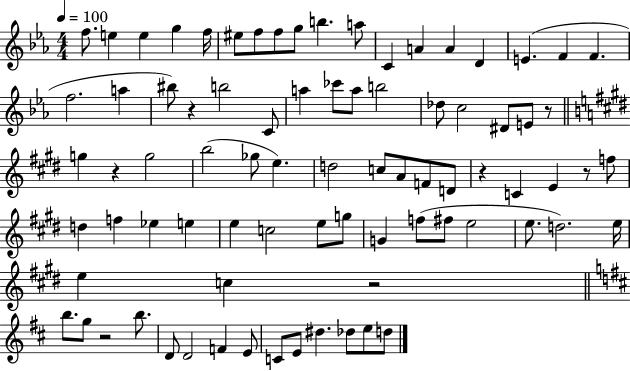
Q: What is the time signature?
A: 4/4